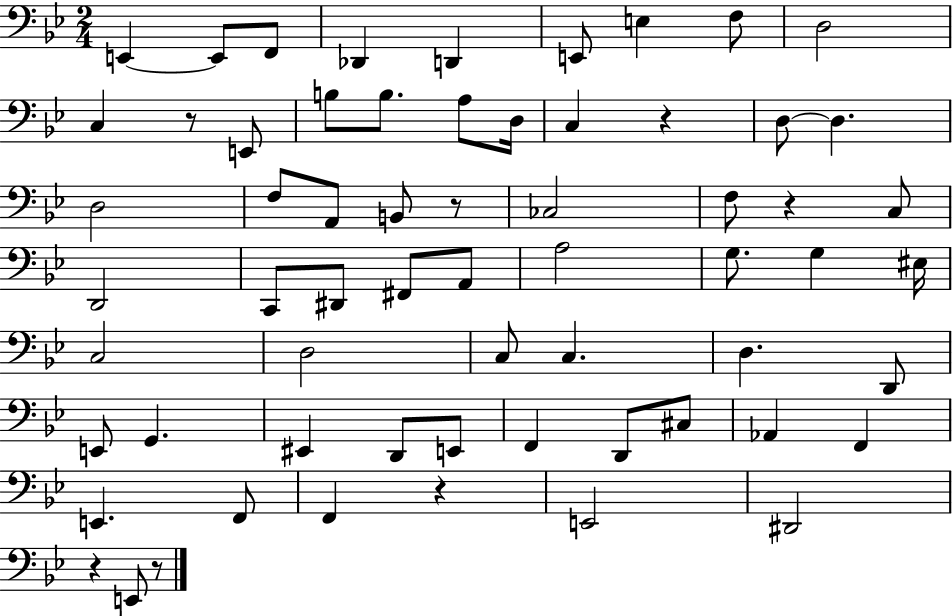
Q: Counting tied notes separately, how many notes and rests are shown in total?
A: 63